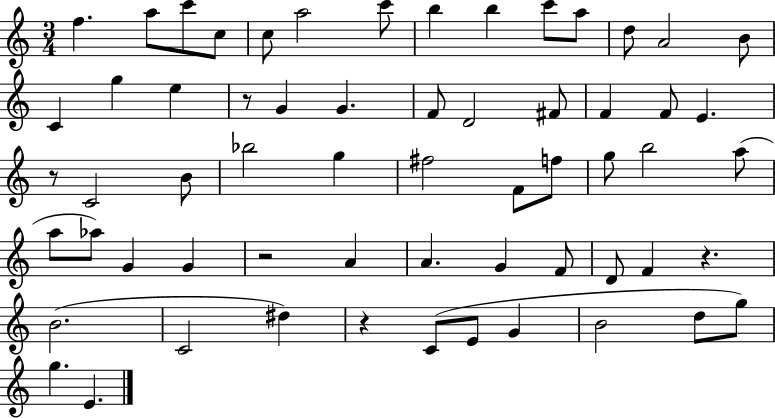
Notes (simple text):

F5/q. A5/e C6/e C5/e C5/e A5/h C6/e B5/q B5/q C6/e A5/e D5/e A4/h B4/e C4/q G5/q E5/q R/e G4/q G4/q. F4/e D4/h F#4/e F4/q F4/e E4/q. R/e C4/h B4/e Bb5/h G5/q F#5/h F4/e F5/e G5/e B5/h A5/e A5/e Ab5/e G4/q G4/q R/h A4/q A4/q. G4/q F4/e D4/e F4/q R/q. B4/h. C4/h D#5/q R/q C4/e E4/e G4/q B4/h D5/e G5/e G5/q. E4/q.